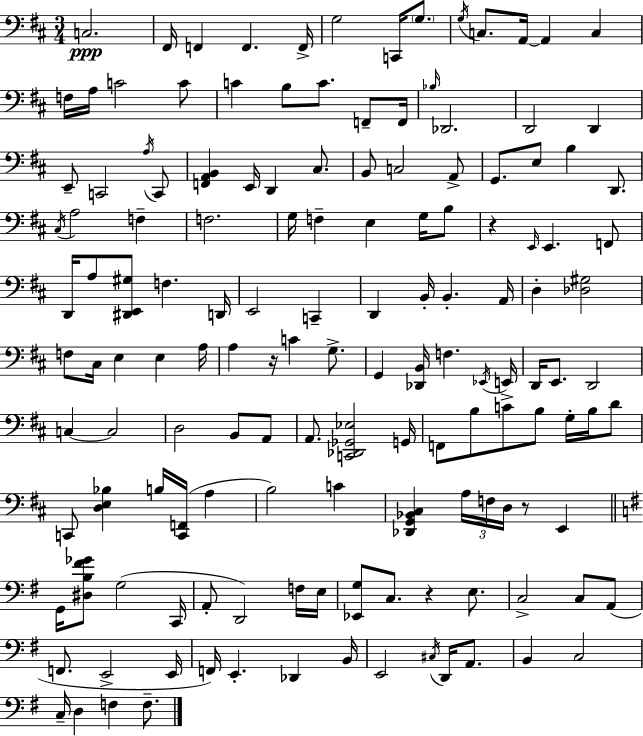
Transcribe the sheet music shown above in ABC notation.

X:1
T:
M:3/4
L:1/8
K:D clef=bass
!ppp!=C,6 | F,,/2 =F,,2 =F,,3 !accent!=F,,/2 | G,4 =C,,/2 G,3/2 | {/G,/2} =C,3/2 A,,/2- A,,2 =C,2 |
=F,/2 A,/2 =C4 =C | =C2 B, =C3/2 !tenuto!=F,, =F,,/2 | {_B,/2} _D,,6 | D,,4 D,,2 |
!tenuto!E,, =C,,4 {/A,/2} =C,, | [=F,,A,,B,,]2 E,,/2 D,,2 C,3/2 | B,, =C,4 !accent!A,, | G,,3/2 E, B,2 D,,3/2 |
{/C,/2} A,4 !tenuto!=F,2 | =F,6 | G,/2 !tenuto!=F,2 E,2 G,/2 B, | z2 {E,,/2} E,,3 =F,, |
D,,/2 A, [^D,,E,,^G,] =F,3 =D,,/2 | E,,4 !tenuto!=C,,2 | D,,2 .B,,/2 .B,,3 A,,/2 | .D,2 [_D,^G,]4 |
=F, C,/2 E,2 E,2 A,/2 | A,2 z/2 =C2 !accent!G,3/2 | G,,2 [_D,,B,,]/2 =F,3 {/_E,,/2} =E,,/2 | D,,/2 E,,3/2 D,,4 |
=C,2- =C,4 | D,4 B,, A,, | A,,3/2 [=C,,_D,,_G,,_E,]4 =G,,/2 | =F,, B, !accent!=C B, .G,/2 B,/2 D |
=C,, [D,E,_B,]2 =B,/2 ([=C,,=F,,]/2 A,2 | B,4) =C2 | [_D,,G,,_B,,C,]2 (3A,/2 =F,/2 =D,/2 z E,,2 ||
K:G clef=bass
G,,/2 [^D,B,F_G] (=G,4 C,,/2 | .A,, D,,4) =F,/2 E,/2 | [_E,,G,] C,3/2 z2 =E,3/2 | !accent!C,4 C, (A,, |
=F,,3/2 !accent!E,,4 E,,/2 | =F,,/2) .E,,3 _D,,2 B,,/2 | E,,4 {/^C,/2} D,,/2 A,,3/2 | B,,2 C,4 |
!tenuto!C,/2 D,2 =F,2 !tenuto!=F,3/2 |]